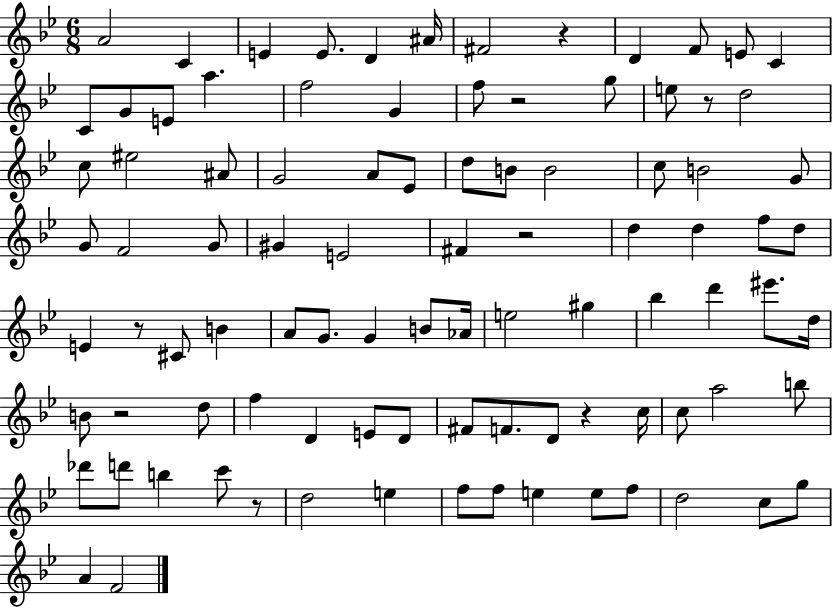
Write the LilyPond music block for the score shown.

{
  \clef treble
  \numericTimeSignature
  \time 6/8
  \key bes \major
  a'2 c'4 | e'4 e'8. d'4 ais'16 | fis'2 r4 | d'4 f'8 e'8 c'4 | \break c'8 g'8 e'8 a''4. | f''2 g'4 | f''8 r2 g''8 | e''8 r8 d''2 | \break c''8 eis''2 ais'8 | g'2 a'8 ees'8 | d''8 b'8 b'2 | c''8 b'2 g'8 | \break g'8 f'2 g'8 | gis'4 e'2 | fis'4 r2 | d''4 d''4 f''8 d''8 | \break e'4 r8 cis'8 b'4 | a'8 g'8. g'4 b'8 aes'16 | e''2 gis''4 | bes''4 d'''4 eis'''8. d''16 | \break b'8 r2 d''8 | f''4 d'4 e'8 d'8 | fis'8 f'8. d'8 r4 c''16 | c''8 a''2 b''8 | \break des'''8 d'''8 b''4 c'''8 r8 | d''2 e''4 | f''8 f''8 e''4 e''8 f''8 | d''2 c''8 g''8 | \break a'4 f'2 | \bar "|."
}